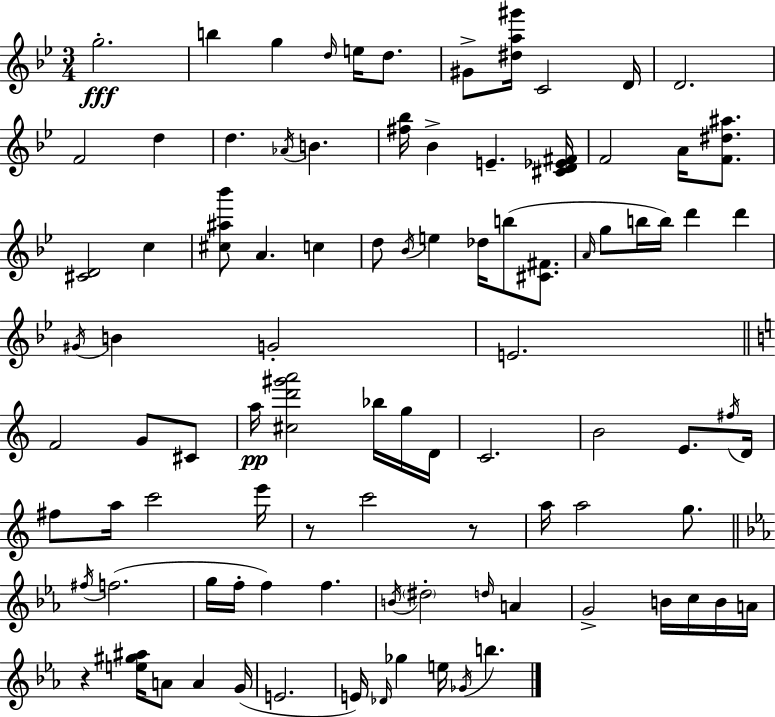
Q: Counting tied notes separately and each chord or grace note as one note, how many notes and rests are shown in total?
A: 94